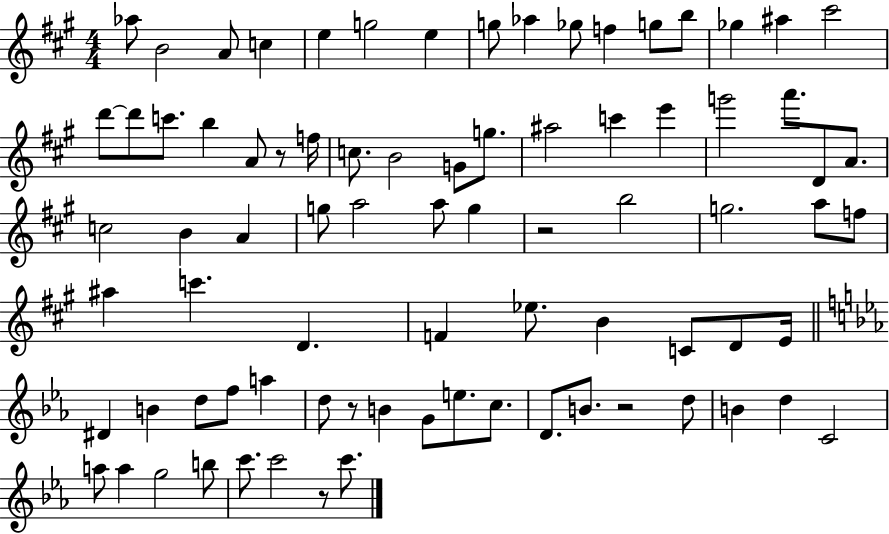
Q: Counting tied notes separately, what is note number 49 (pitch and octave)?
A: Eb5